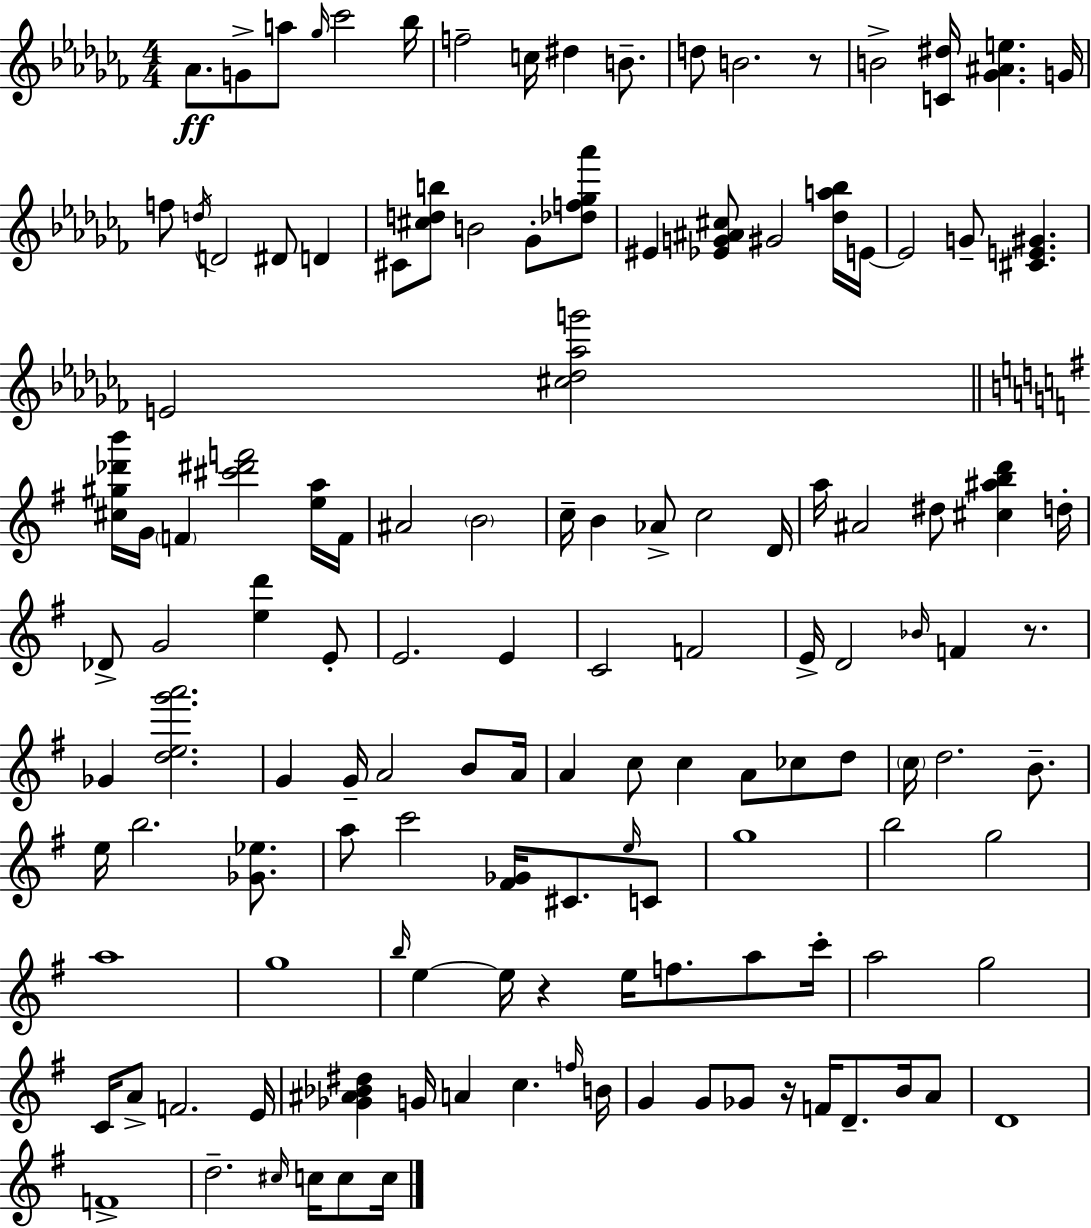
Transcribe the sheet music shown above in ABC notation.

X:1
T:
M:4/4
L:1/8
K:Abm
!ff!A3/2 !accent!=G =a {_g/2} c'4 b/2 | !tenuto!=f4 =c/2 ^d2 !tenuto!=B3/2 | =d =B6 z | !accent!=B4 [=C^d]/2 [G^A=e]3 =G/2 |
=f {/=d/2} =D4 ^D =D2 | ^C [^c=d=b] =B4 .G [_d=fga'] | ^E2 [_E=G^A^c] ^G4 [d=ab]/2 =E/2- | =E4 !tenuto!=G [^C=E^G]3 |
=E4 [^cda=g']4 ||
K:G
[^c^g_d'b']/2 =G/2 =F2 [^c'^d'=f']4 [ea]/2 =F/2 | ^A4 B4 | !tenuto!c/2 B2 !accent!_A c4 D/2 | a/2 ^A4 ^d [^c^ab=d']2 .=d/2 |
!accent!_D G4 [e=d']2 .E | E6 E2 | C4 =F4 | !accent!E/2 D4 {_B/2} =F2 z3/2 |
_G2 [de=g'a']6 | G2 !tenuto!G/2 A4 B A/2 | A2 c c2 A _c d | c/2 d6 !tenuto!B3/2 |
e/2 b6 [_G_e]3/2 | a c'4 [F_G]/2 ^C3/2 {e/2} =C | g8 | b4 g4 |
a8 | g8 | {b/2} e2- e/2 z2 e/2 =f3/2 a .c'/2 | a4 g4 |
C/2 !accent!A =F6 E/2 | [_G^A_B^d]2 =G/2 =A2 c3 {=f/2} =B/2 | G2 G _G z/2 =F/2 !tenuto!D3/2 B/2 A | D8 |
!accent!=F8 | !tenuto!d6 {^c/2} =c/2 =c =c/2 |]